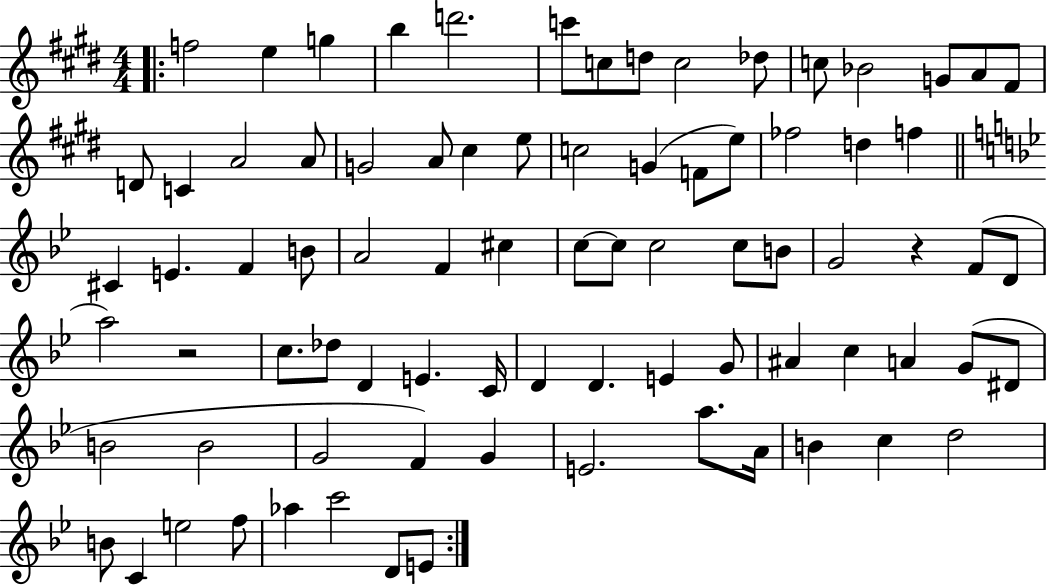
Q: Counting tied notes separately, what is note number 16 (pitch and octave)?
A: D4